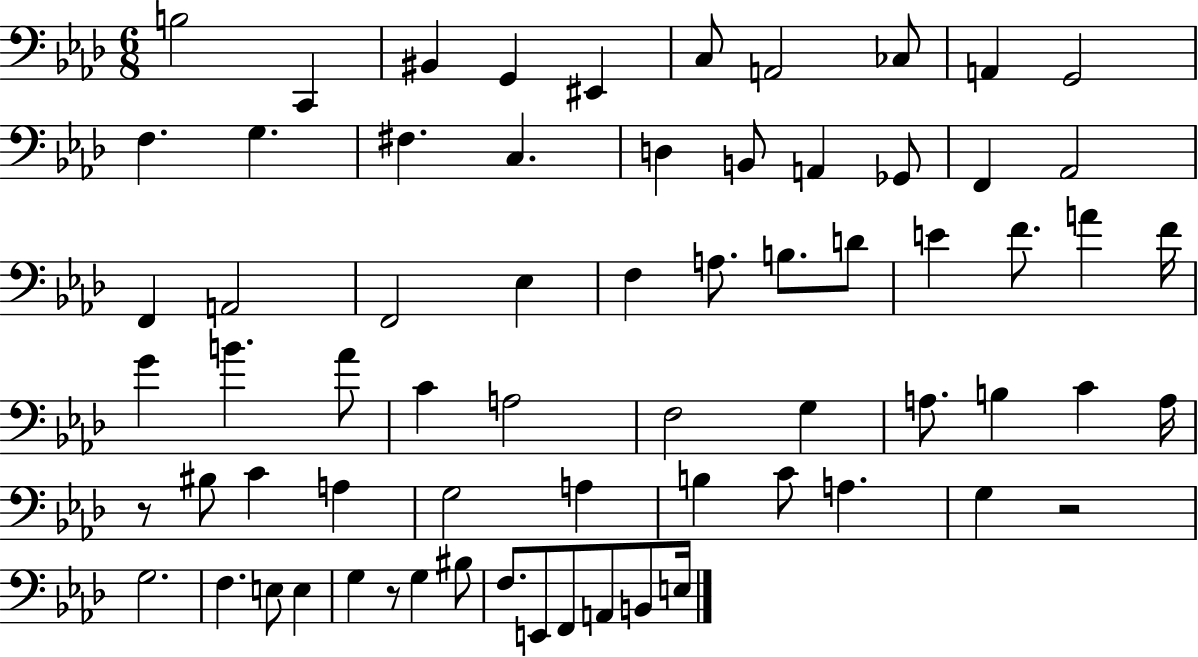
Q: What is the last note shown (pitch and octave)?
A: E3